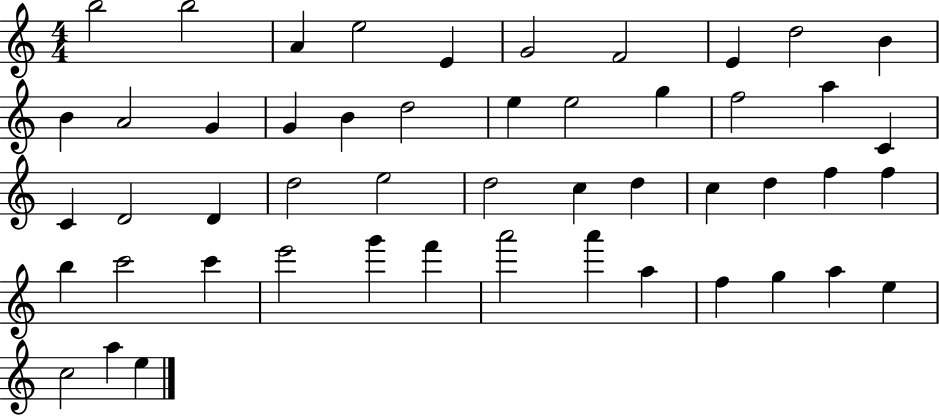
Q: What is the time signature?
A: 4/4